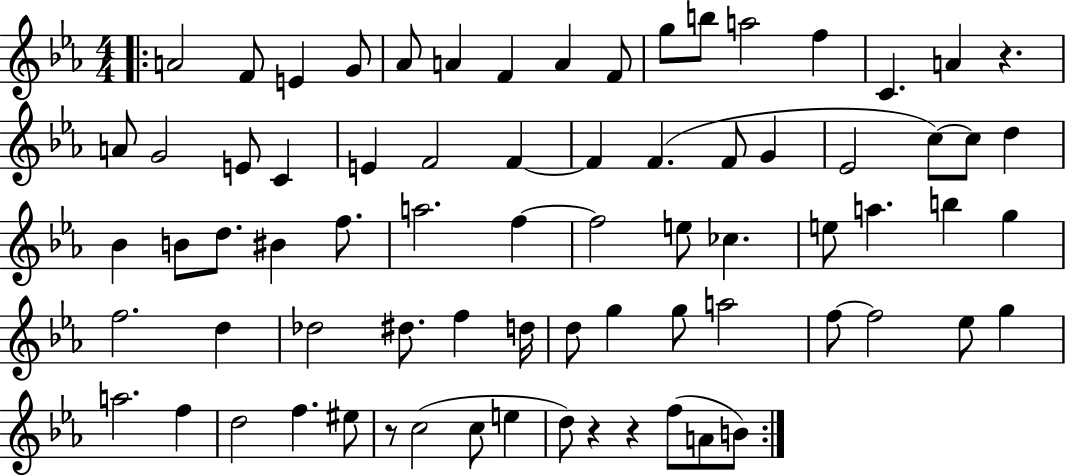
A4/h F4/e E4/q G4/e Ab4/e A4/q F4/q A4/q F4/e G5/e B5/e A5/h F5/q C4/q. A4/q R/q. A4/e G4/h E4/e C4/q E4/q F4/h F4/q F4/q F4/q. F4/e G4/q Eb4/h C5/e C5/e D5/q Bb4/q B4/e D5/e. B#4/q F5/e. A5/h. F5/q F5/h E5/e Cb5/q. E5/e A5/q. B5/q G5/q F5/h. D5/q Db5/h D#5/e. F5/q D5/s D5/e G5/q G5/e A5/h F5/e F5/h Eb5/e G5/q A5/h. F5/q D5/h F5/q. E#5/e R/e C5/h C5/e E5/q D5/e R/q R/q F5/e A4/e B4/e